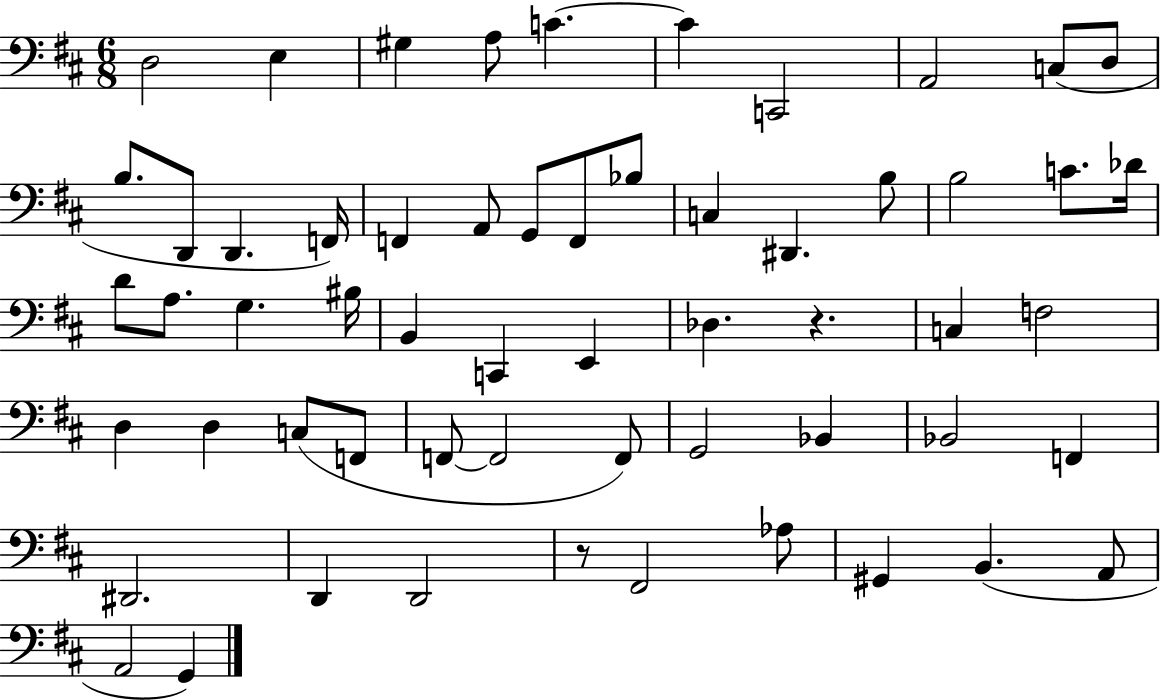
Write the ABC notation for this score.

X:1
T:
M:6/8
L:1/8
K:D clef=bass
D,4 E,2 | ^G,2 A, =C3- | =C2 =C,,4 | A,,4 (=C, D, |
B,3/2 D,, D,,3 =F,,/2) | =F,,2 A,, G,, =F,, _B, | =C,2 ^D,,3 B, | B,4 =C3/2 _D/2 |
D A,3/2 G,3 ^B,/2 | B,,2 =C,,2 E,,2 | _D,3 z3 | =C,2 =F,4 |
D,2 D,2 (=C, =F,, | =F,,- =F,,4 =F,,) | G,,4 _B,,2 | _B,,4 =F,,2 |
^D,,6 | D,,2 D,,4 | z F,,4 _A, | ^G,,2 (B,,3 A,, |
A,,4 G,,2) |]